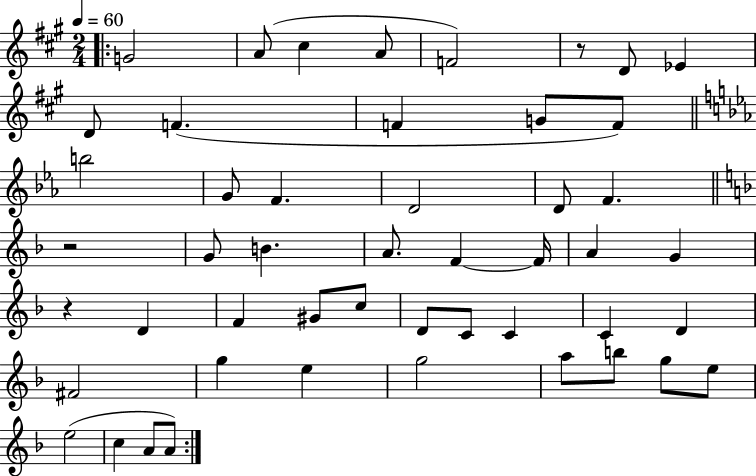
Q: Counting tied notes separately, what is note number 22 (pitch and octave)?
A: F4